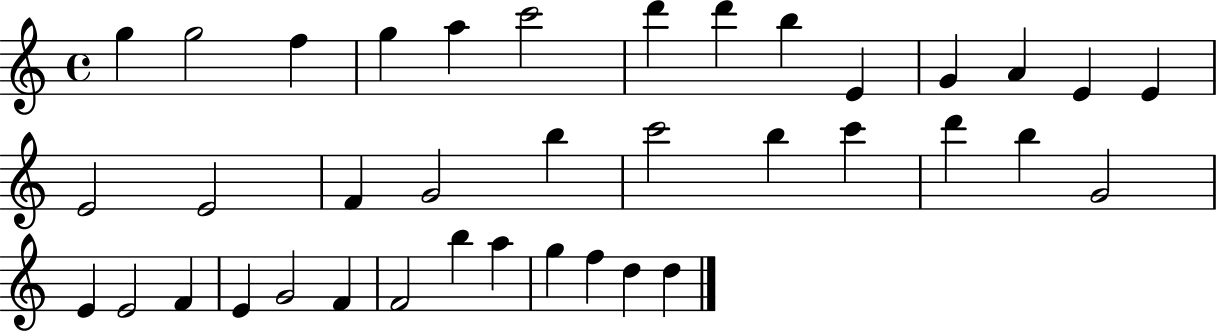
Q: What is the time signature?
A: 4/4